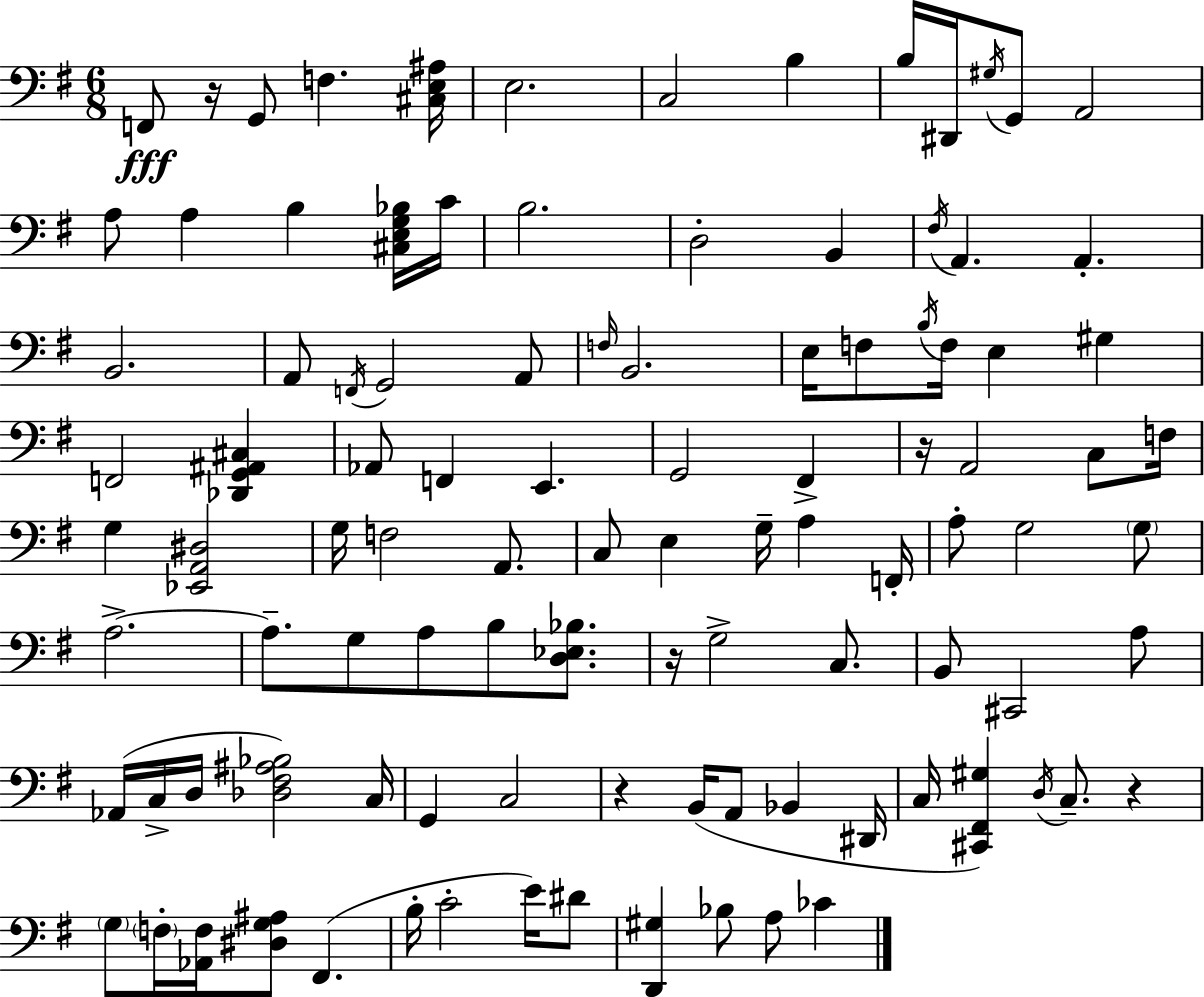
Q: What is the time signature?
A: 6/8